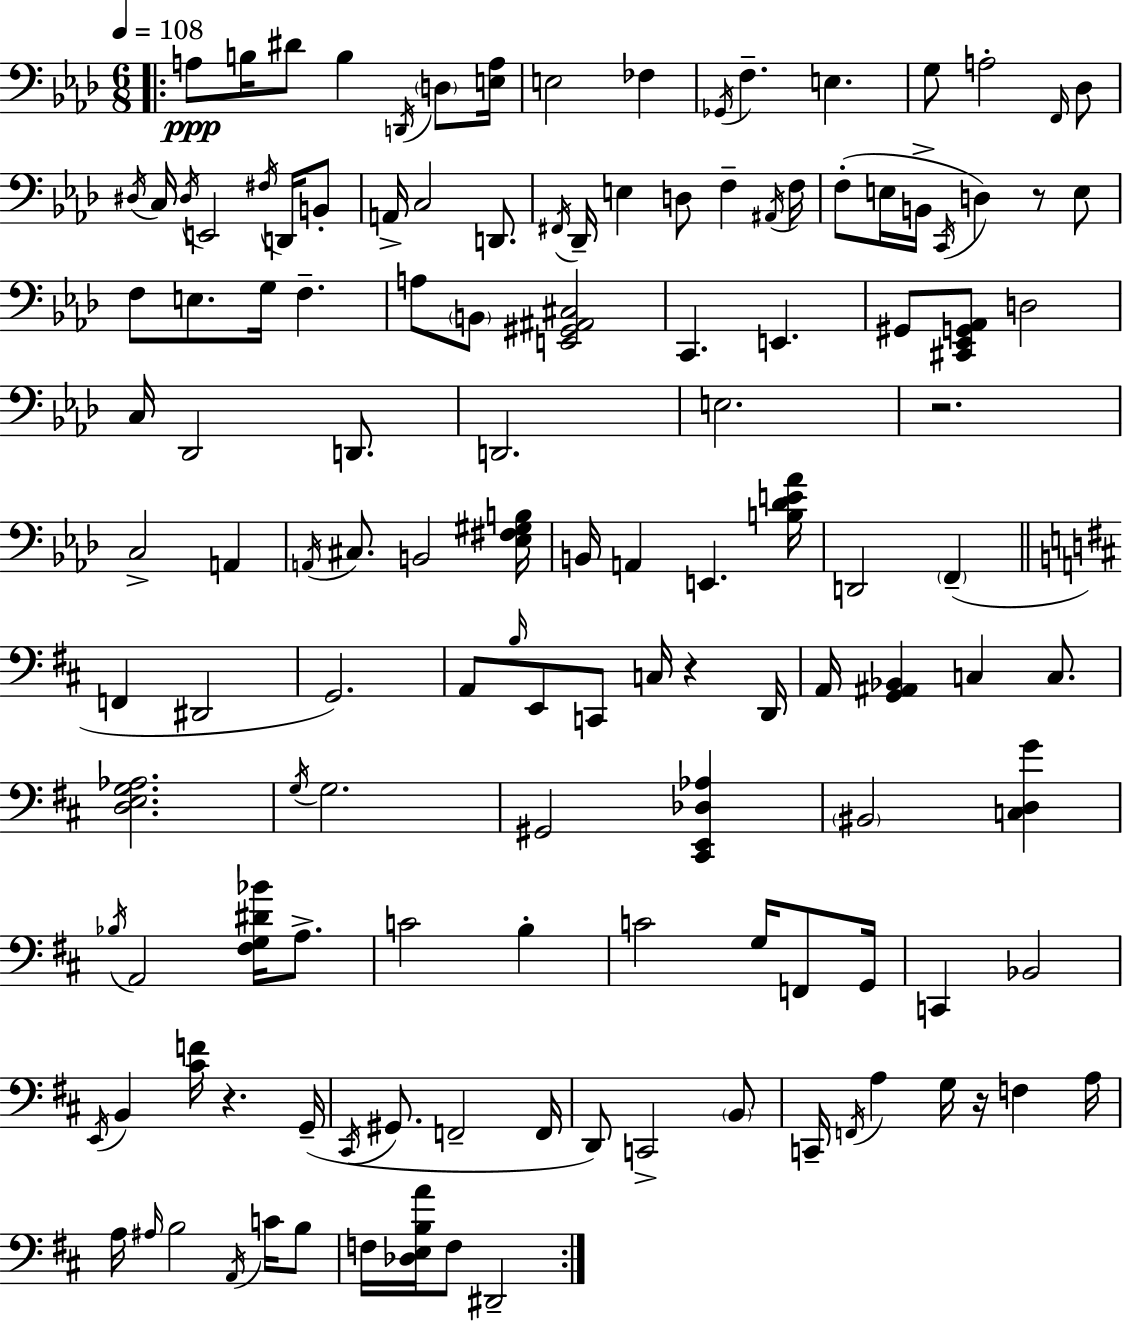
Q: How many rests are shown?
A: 5